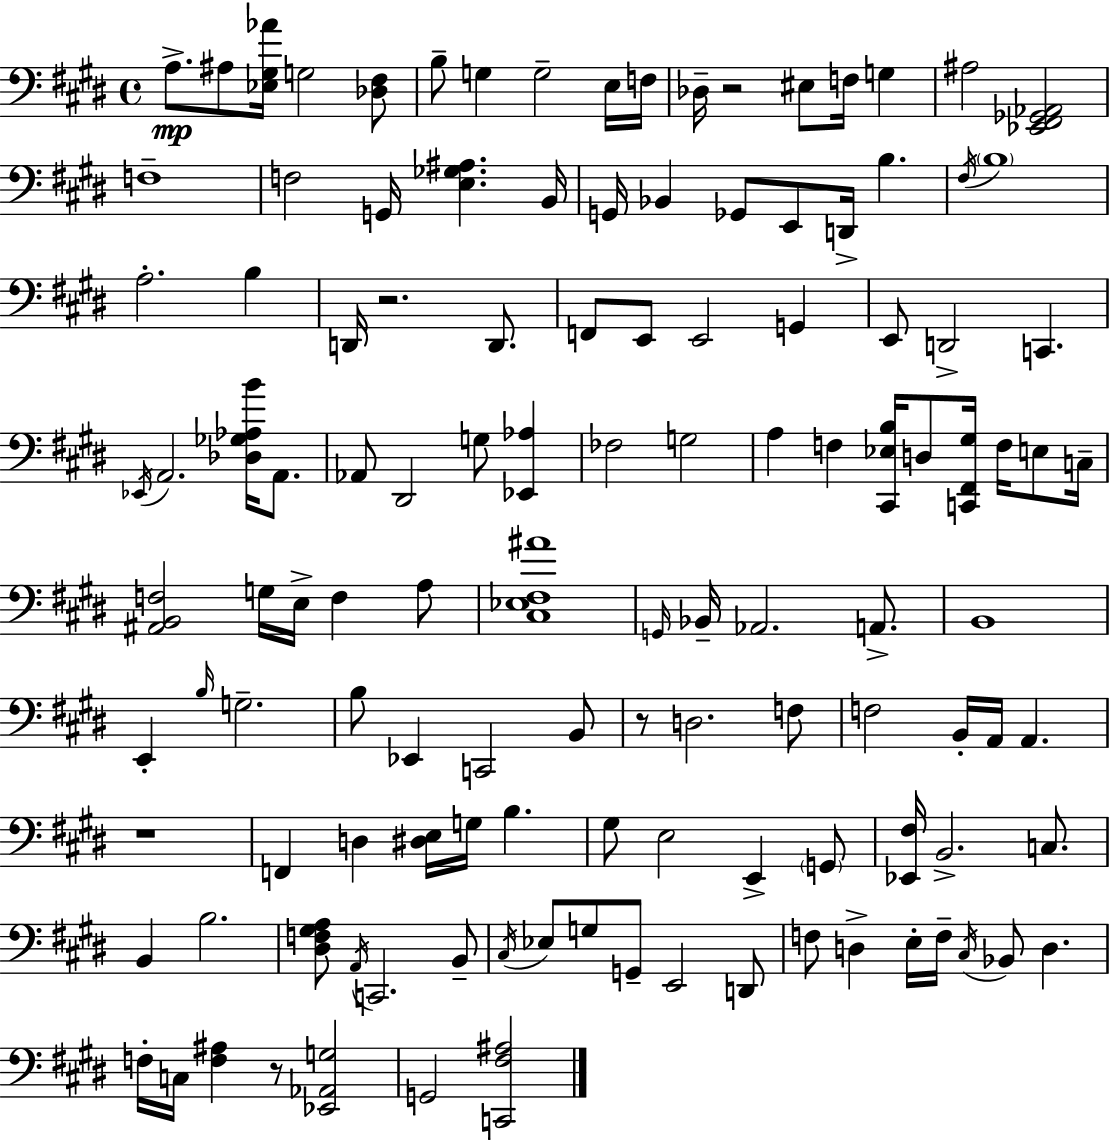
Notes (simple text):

A3/e. A#3/e [Eb3,G#3,Ab4]/s G3/h [Db3,F#3]/e B3/e G3/q G3/h E3/s F3/s Db3/s R/h E#3/e F3/s G3/q A#3/h [Eb2,F#2,Gb2,Ab2]/h F3/w F3/h G2/s [E3,Gb3,A#3]/q. B2/s G2/s Bb2/q Gb2/e E2/e D2/s B3/q. {F#3/s} B3/w A3/h. B3/q D2/s R/h. D2/e. F2/e E2/e E2/h G2/q E2/e D2/h C2/q. {Eb2/s} A2/h. [Db3,Gb3,Ab3,B4]/s A2/e. Ab2/e D#2/h G3/e [Eb2,Ab3]/q Fb3/h G3/h A3/q F3/q [C#2,Eb3,B3]/s D3/e [C2,F#2,G#3]/s F3/s E3/e C3/s [A#2,B2,F3]/h G3/s E3/s F3/q A3/e [C#3,Eb3,F#3,A#4]/w {G2/s} Bb2/s Ab2/h. A2/e. B2/w E2/q {B3/s} G3/h. B3/e Eb2/q C2/h B2/e R/e D3/h. F3/e F3/h B2/s A2/s A2/q. R/w F2/q D3/q [D#3,E3]/s G3/s B3/q. G#3/e E3/h E2/q G2/e [Eb2,F#3]/s B2/h. C3/e. B2/q B3/h. [D#3,F3,G#3,A3]/e {A2/s} C2/h. B2/e {C#3/s} Eb3/e G3/e G2/e E2/h D2/e F3/e D3/q E3/s F3/s {C#3/s} Bb2/e D3/q. F3/s C3/s [F3,A#3]/q R/e [Eb2,Ab2,G3]/h G2/h [C2,F#3,A#3]/h